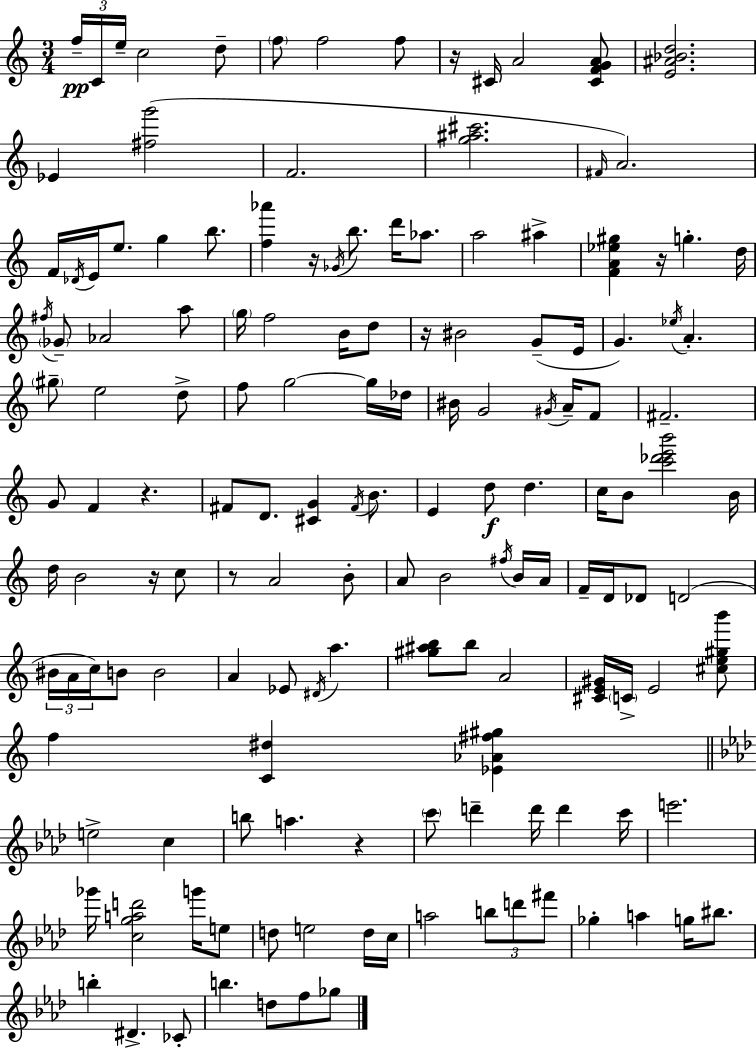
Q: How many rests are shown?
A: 8